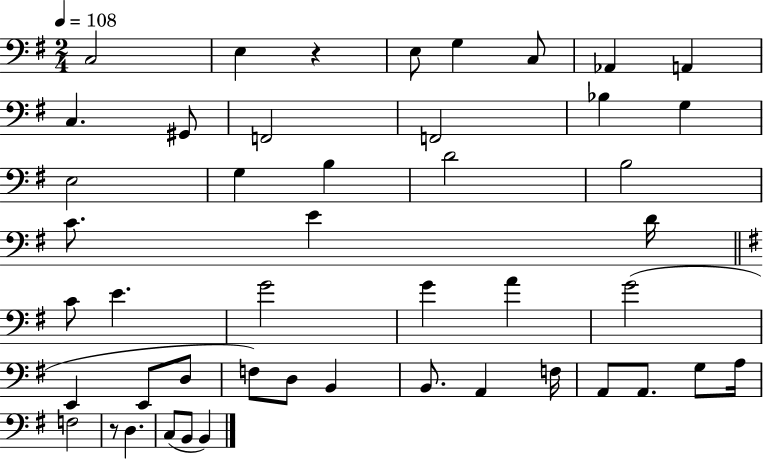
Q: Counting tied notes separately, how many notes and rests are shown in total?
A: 47